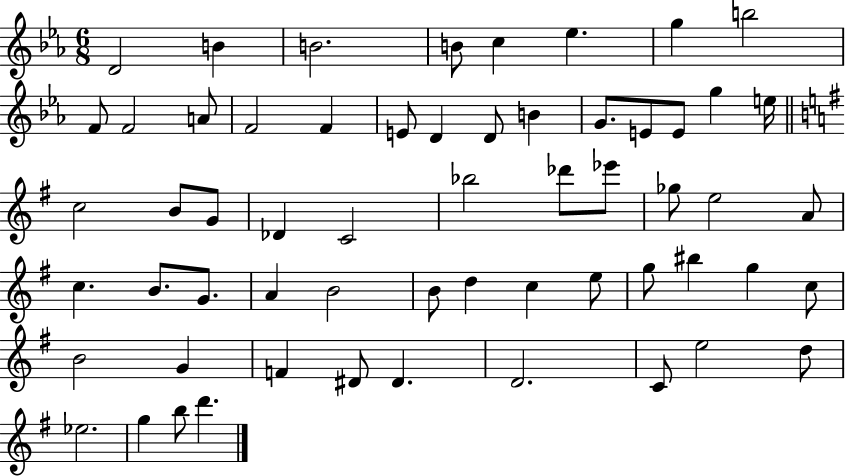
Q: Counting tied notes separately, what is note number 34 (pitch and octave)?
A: C5